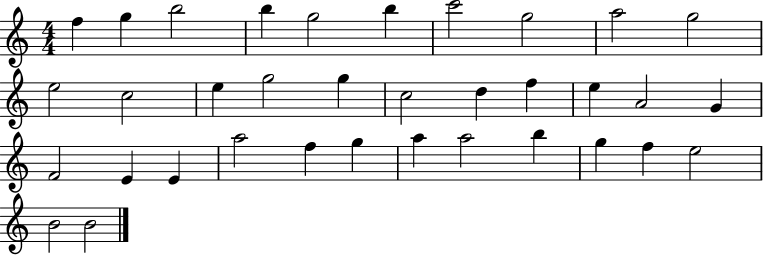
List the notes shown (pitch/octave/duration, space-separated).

F5/q G5/q B5/h B5/q G5/h B5/q C6/h G5/h A5/h G5/h E5/h C5/h E5/q G5/h G5/q C5/h D5/q F5/q E5/q A4/h G4/q F4/h E4/q E4/q A5/h F5/q G5/q A5/q A5/h B5/q G5/q F5/q E5/h B4/h B4/h